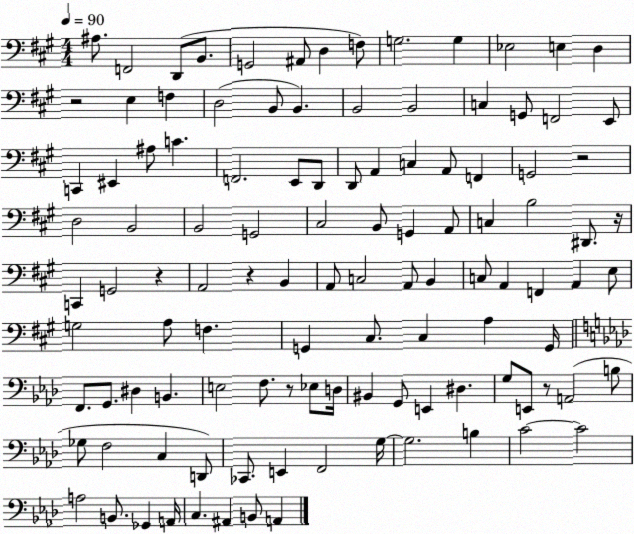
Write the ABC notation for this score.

X:1
T:
M:4/4
L:1/8
Q:1/4=90
K:A clef=bass
^A,3/2 =F,,4 (D,, B,,3/2 | =G,,4 ^A,, D,2 =F,) | =G,6 =G,2 | _E,4 =E,2 D,2 |
z4 E,2 =F,2 | (D,4 B,, B,,3) | B,,4 B,,4 | =C,2 =G,, =F,,4 E,, |
=C,,2 ^E,,2 ^A, =C3 | =F,,6 E,, D,, | D,, A,,2 =C,2 A,, =F,,2 | =G,,4 z4 |
D,4 B,,4 | B,,4 =G,,4 | C,4 B,, =G,,2 A,, | =C,2 B,4 ^D,,3/2 z/2 |
=C,,2 =G,,4 z2 | A,,4 z2 B,,2 | A,, =C,4 A,, B,,2 | =C, A,,2 =F,,2 A,,2 E, |
=G,4 A, =F,3 | =G,,2 C,3/2 C,2 A,2 =G,,/2 ||
K:Fm clef=bass
F,,3/2 G,,3/2 ^D,2 =B,,3 | =E,4 F,3/2 z _E, =D,/2 | ^B,,2 G,, =E,,2 ^D,3 | G, =E,, z (=A,,4 =B, |
_G, F,4 C,2 =D,,) | _C,,3/2 =E,,2 F,,4 G,/2- | G,6 =B,2 | C4- C4 |
=A,4 =B,,3/2 _G,,2 =A,,/2 | C,3 ^A,,2 =B,, =A,,2 |]